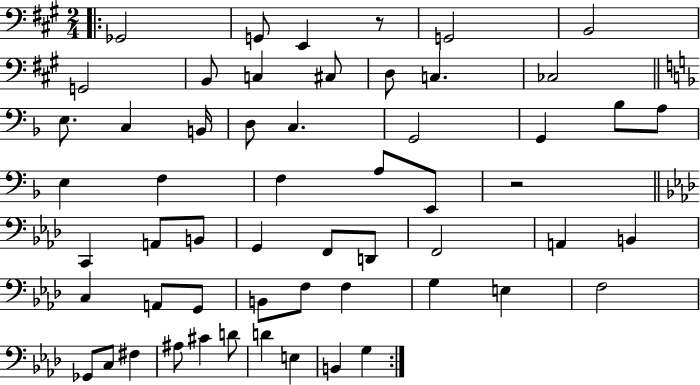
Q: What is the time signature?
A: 2/4